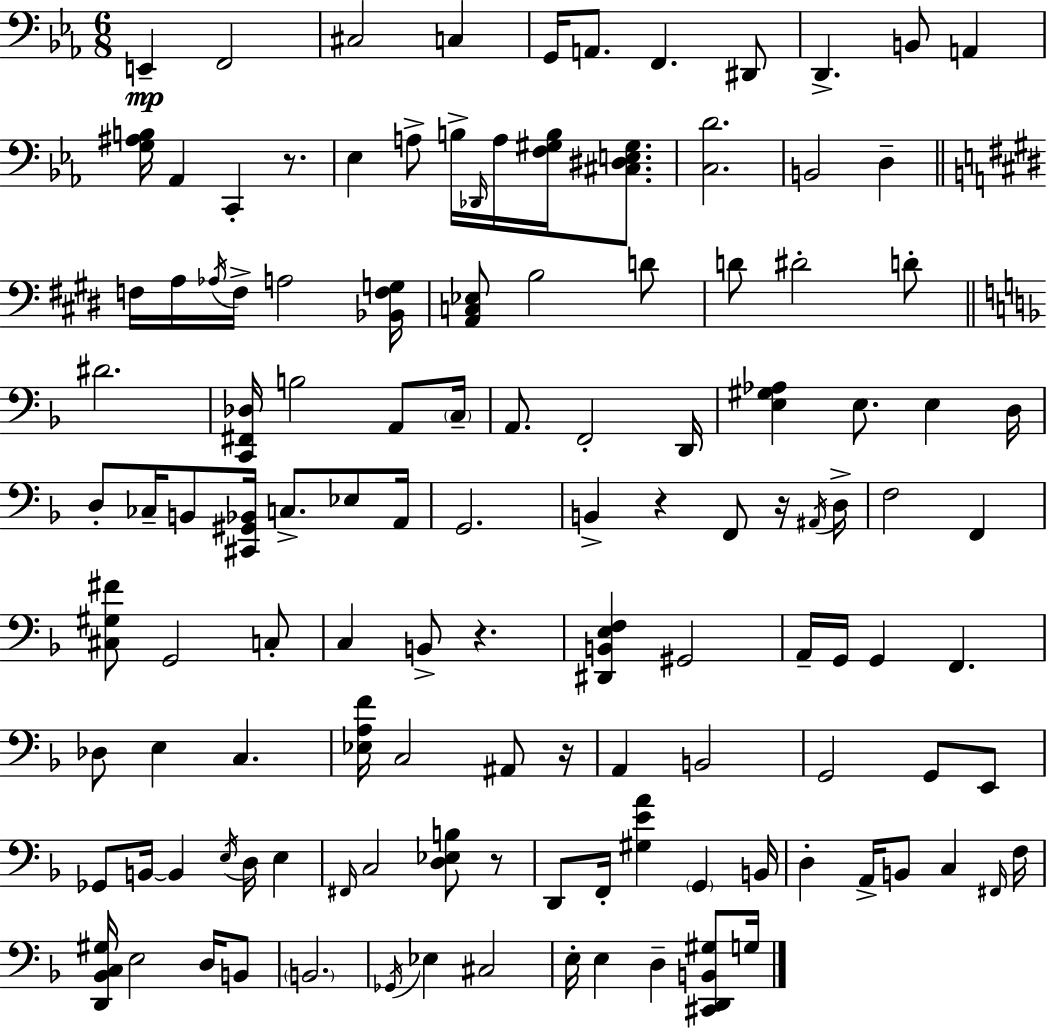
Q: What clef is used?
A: bass